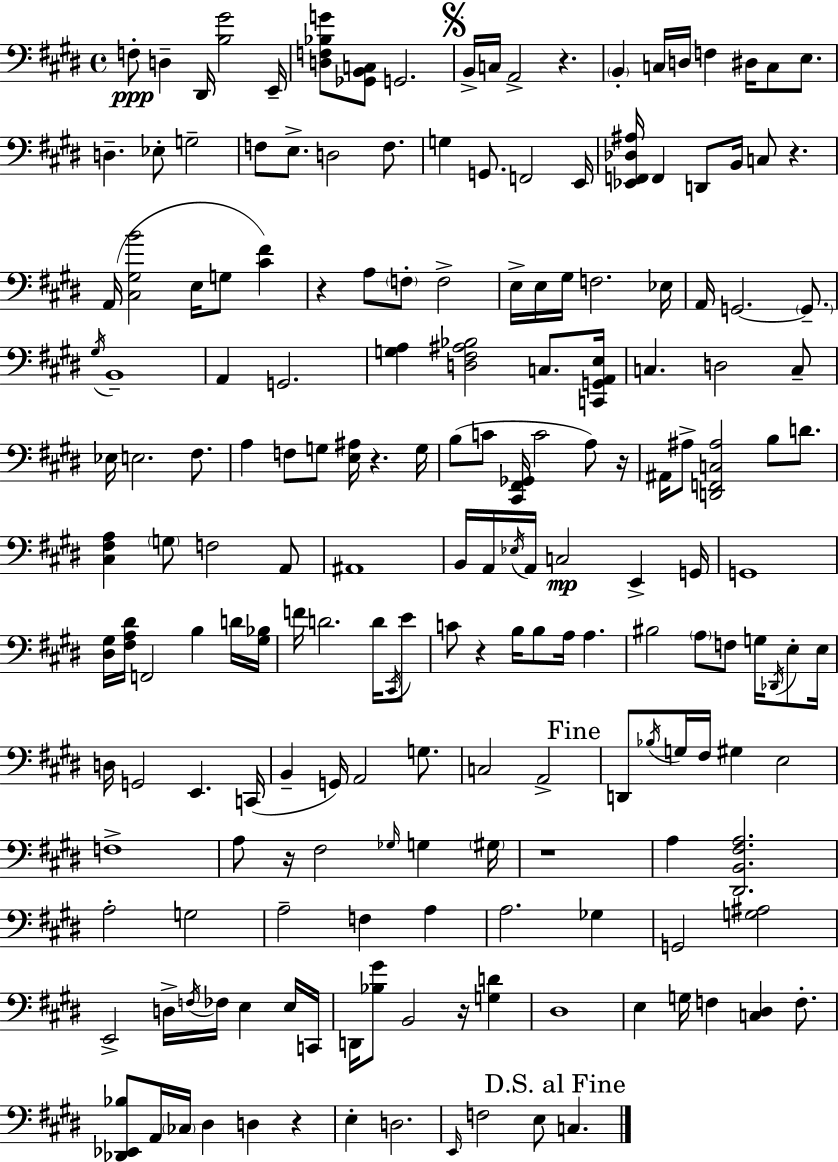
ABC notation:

X:1
T:
M:C
L:1/8
K:E clef=bass
!ppp!.=F, !tenuto!=D,2 ^D,,/2 [B,G]4 !tenuto!E,,/2 | [=D,=F,_B,=G] [_G,,=B,,=C,] =G,,6 !segno!| !accent!B,,/2 =C,/2 !accent!A,,4 z3 | .B,,2 =C,/2 =D,/2 =F,2 ^D,/2 =C, E,3/2 |
!tenuto!=D,3 ._E, !tenuto!=G,4 | =F, !accent!E,3/2 =D,4 =F,3/2 | =G,2 =G,,3/2 =F,,4 E,,/2 | [_E,,=F,,_D,^A,]/2 =F,,2 =D,, B,,/2 =C, z3 |
(A,,/2 [C,G,B]4 E,/2 =G, [CF]2) | z2 A, .=F, !accent!=F,4 | !accent!E,/2 E,/2 G,/2 =F,6 _E,/2 | A,,/2 =G,,6- !tenuto!=G,,3/2 |
{/G,/2} !tenuto!B,,8 | A,,2 =G,,6 | [=G,A,]2 [=D,F,^A,_B,]4 =C,3/2 [=C,,=G,,=A,,E,]/2 | =C,3 =D,4 !tenuto!=C, |
_E,/2 =E,6 F,3/2 | A,2 =F, =G, [E,^A,]/2 z3 =G,/2 | (B, =C [^C,,F,,_G,,]/2 =C4 A,) z/2 | ^A,,/2 !accent!^A, [=D,,=F,,=C,^A,]4 B, =D3/2 |
[C,F,A,]2 =G, =F,4 A,, | ^A,,8 | B,,/2 A,,/2 {/_E,/2} A,,/2 !mp!=C,4 !accent!=E,,2 =G,,/2 | =G,,8 |
[D,G,]/2 [F,A,D]/2 =F,,4 B,2 =D/2 [G,_B,]/2 | =F/2 =D6 =D/2 {/C,,/2} E | =C z2 B,/2 B, A,/2 A,3 | ^B,4 A, =F, =G,/2 {/_D,,/2} .E, E,/2 |
=D,/2 =G,,4 E,,3 (=C,,/2 | !tenuto!B,,2 =G,,/2) A,,4 =G,3/2 | =C,4 !accent!A,,4 "^Fine"| =D,, {/_B,/2} =G,/2 F,/2 ^G,2 E,4 |
!accent!=F,8 | A, z/2 F,4 {_G,/2} =G,2 ^G,/2 | z8 | A,2 [D,,B,,F,A,]6 |
.A,4 =G,4 | !tenuto!A,4 =F,2 A,2 | A,6 _G,2 | =G,,4 [=G,^A,]4 |
!accent!E,,4 !accent!=D,/2 {/=F,/2} _F,/2 E,2 E,/2 =C,,/2 | =D,,/2 [_B,G] =B,,4 z/2 [=G,=D]2 | D,8 | E,2 =G,/2 =F,2 [=C,D,]2 .=F,3/2 |
[_D,,_E,,_B,] A,,/2 _C,/2 ^D,2 =D,2 z2 | .E,2 =D,6 | {E,,/2} =F,4 E, =C,3 "^D.S. al Fine"|]